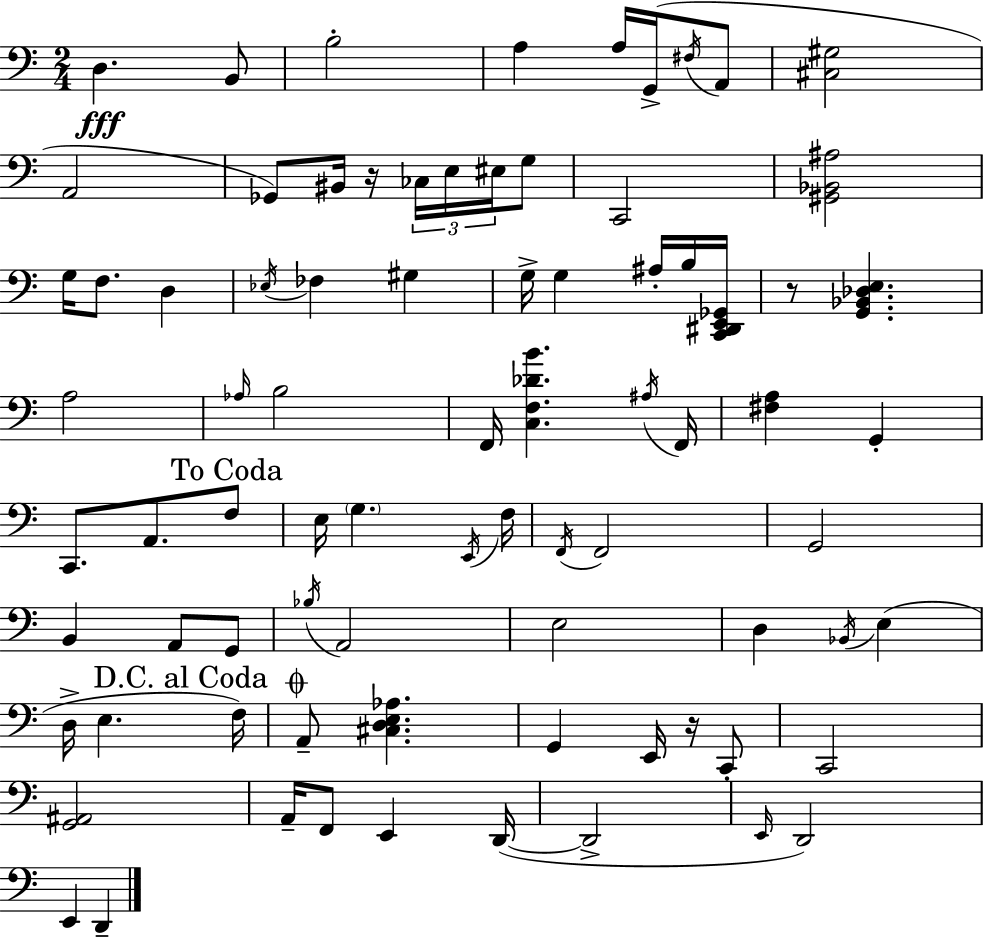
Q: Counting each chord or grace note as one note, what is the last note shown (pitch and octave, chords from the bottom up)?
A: D2